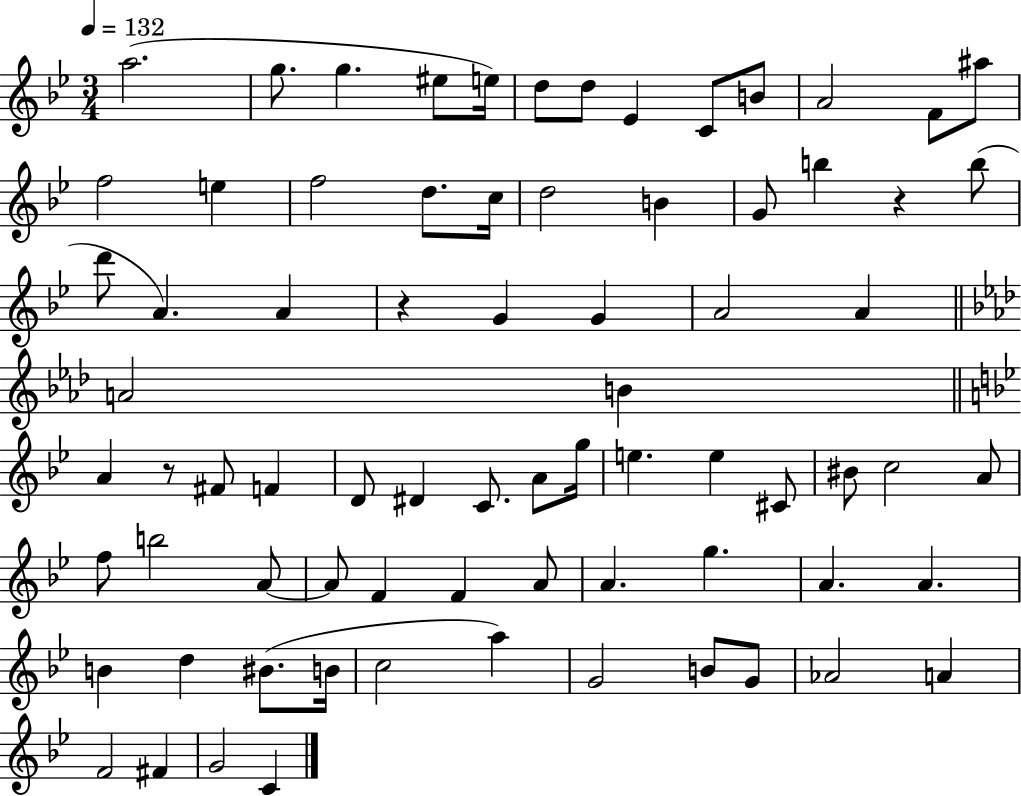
A5/h. G5/e. G5/q. E#5/e E5/s D5/e D5/e Eb4/q C4/e B4/e A4/h F4/e A#5/e F5/h E5/q F5/h D5/e. C5/s D5/h B4/q G4/e B5/q R/q B5/e D6/e A4/q. A4/q R/q G4/q G4/q A4/h A4/q A4/h B4/q A4/q R/e F#4/e F4/q D4/e D#4/q C4/e. A4/e G5/s E5/q. E5/q C#4/e B#4/e C5/h A4/e F5/e B5/h A4/e A4/e F4/q F4/q A4/e A4/q. G5/q. A4/q. A4/q. B4/q D5/q B#4/e. B4/s C5/h A5/q G4/h B4/e G4/e Ab4/h A4/q F4/h F#4/q G4/h C4/q